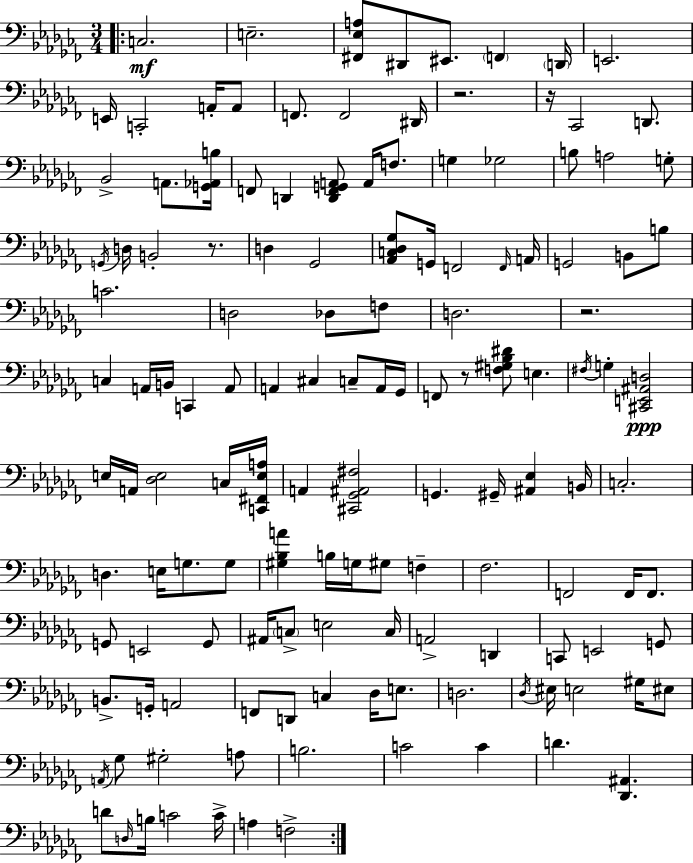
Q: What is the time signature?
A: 3/4